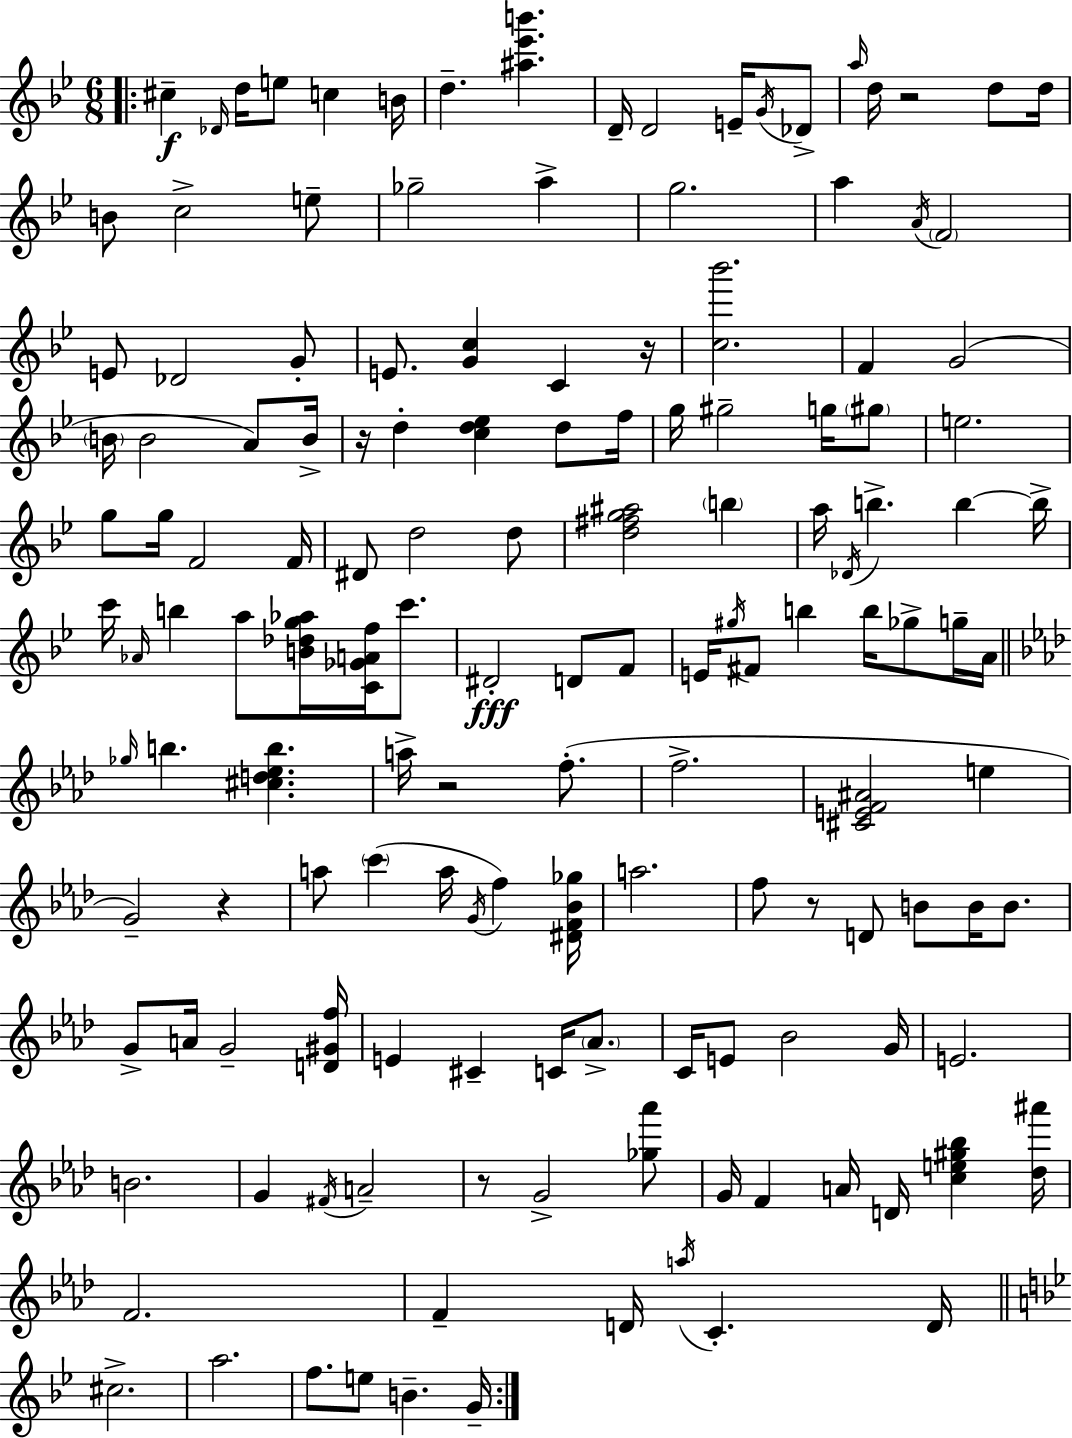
{
  \clef treble
  \numericTimeSignature
  \time 6/8
  \key bes \major
  \repeat volta 2 { \bar ".|:" cis''4--\f \grace { des'16 } d''16 e''8 c''4 b'16 | d''4.-- <ais'' ees''' b'''>4. | d'16-- d'2 e'16-- \acciaccatura { g'16 } des'8-> | \grace { a''16 } d''16 r2 d''8 d''16 | \break b'8 c''2-> e''8-- | ges''2-- a''4-> | g''2. | a''4 \acciaccatura { a'16 } \parenthesize f'2 | \break e'8 des'2 g'8-. | e'8. <g' c''>4 c'4 r16 | <c'' bes'''>2. | f'4 g'2( | \break \parenthesize b'16 b'2 a'8) b'16-> | r16 d''4-. <c'' d'' ees''>4 d''8 f''16 | g''16 gis''2-- g''16 \parenthesize gis''8 | e''2. | \break g''8 g''16 f'2 f'16 | dis'8 d''2 d''8 | <d'' fis'' g'' ais''>2 \parenthesize b''4 | a''16 \acciaccatura { des'16 } b''4.-> b''4~ b''16-> | \break c'''16 \grace { aes'16 } b''4 a''8 <b' des'' g'' aes''>16 <c' ges' a' f''>16 c'''8. | dis'2-.\fff d'8 f'8 | e'16 \acciaccatura { gis''16 } fis'8 b''4 b''16 ges''8-> g''16-- a'16 | \bar "||" \break \key f \minor \grace { ges''16 } b''4. <cis'' d'' ees'' b''>4. | a''16-> r2 f''8.-.( | f''2.-> | <cis' e' f' ais'>2 e''4 | \break g'2--) r4 | a''8 \parenthesize c'''4( a''16 \acciaccatura { g'16 } f''4) <dis' f' bes' ges''>16 | a''2. | f''8 r8 d'8 b'8 b'16 b'8. | \break g'8-> a'16 g'2-- <d' gis' f''>16 | e'4 cis'4-- c'16 \parenthesize aes'8.-> | c'16 e'8 bes'2 g'16 | e'2. | \break b'2. | g'4 \acciaccatura { fis'16 } a'2-- | r8 g'2-> <ges'' aes'''>8 | g'16 f'4 a'16 d'16 <c'' e'' gis'' bes''>4 <des'' ais'''>16 | \break f'2. | f'4-- d'16 \acciaccatura { a''16 } c'4.-. d'16 | \bar "||" \break \key bes \major cis''2.-> | a''2. | f''8. e''8 b'4.-- g'16-- | }
}